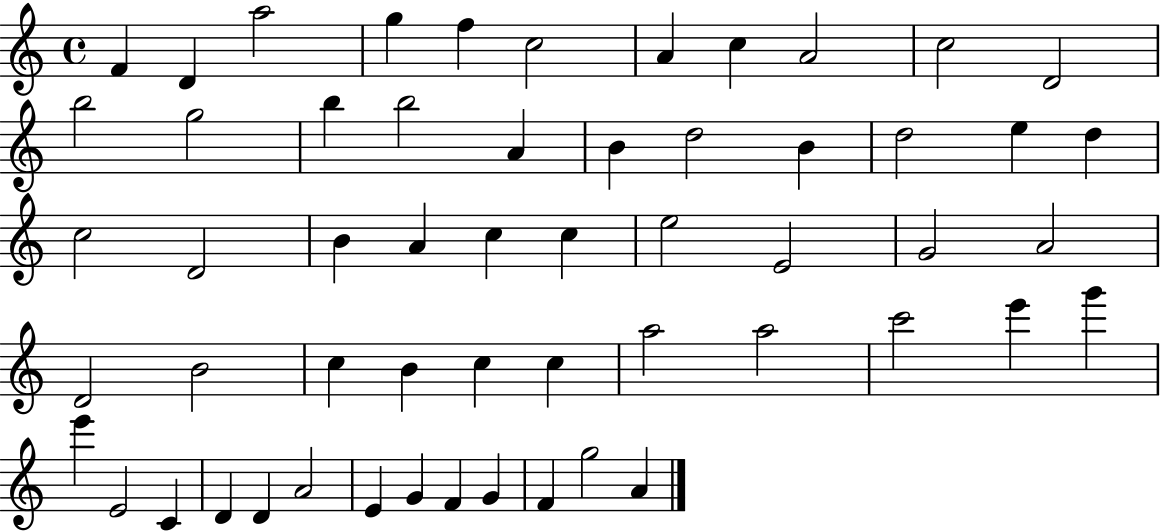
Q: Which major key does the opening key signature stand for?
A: C major